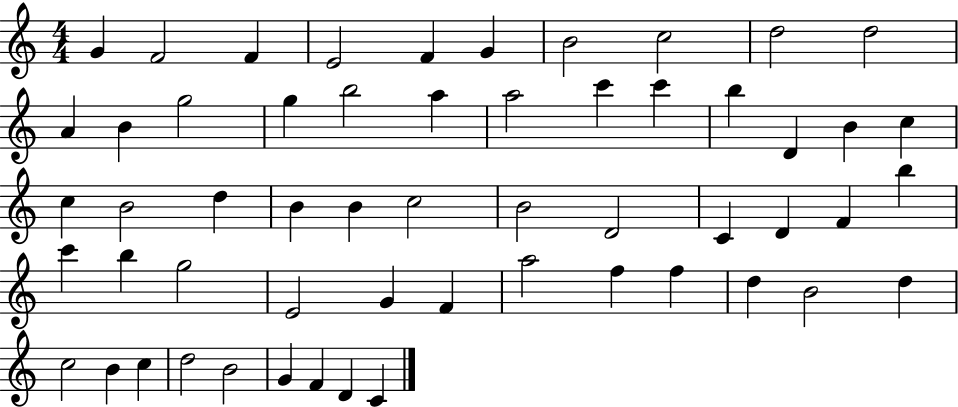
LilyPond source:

{
  \clef treble
  \numericTimeSignature
  \time 4/4
  \key c \major
  g'4 f'2 f'4 | e'2 f'4 g'4 | b'2 c''2 | d''2 d''2 | \break a'4 b'4 g''2 | g''4 b''2 a''4 | a''2 c'''4 c'''4 | b''4 d'4 b'4 c''4 | \break c''4 b'2 d''4 | b'4 b'4 c''2 | b'2 d'2 | c'4 d'4 f'4 b''4 | \break c'''4 b''4 g''2 | e'2 g'4 f'4 | a''2 f''4 f''4 | d''4 b'2 d''4 | \break c''2 b'4 c''4 | d''2 b'2 | g'4 f'4 d'4 c'4 | \bar "|."
}